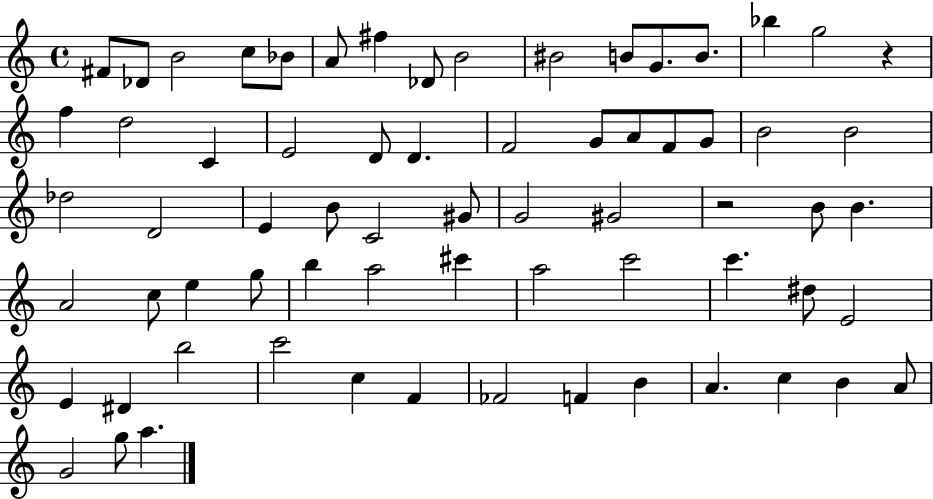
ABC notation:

X:1
T:
M:C
L:1/8
K:C
^F _D B4 c _B | A ^f2 _D B4 | ^B4 =B G3/2 =B3/2 | _b2 g4 z2 |
f2 d4 C2 | E4 D D3 | F4 G A F G | B4 B4 |
_d4 =D4 | E2 B C4 ^G | G4 ^G4 | z4 B B3 |
A4 c e2 g | b2 a4 ^c'2 | a4 c'4 | c'3 ^d E4 |
E2 ^D2 b4 | c'4 c2 F2 | _F4 =F2 B2 | A3 c2 B2 A |
G4 g a3 |]